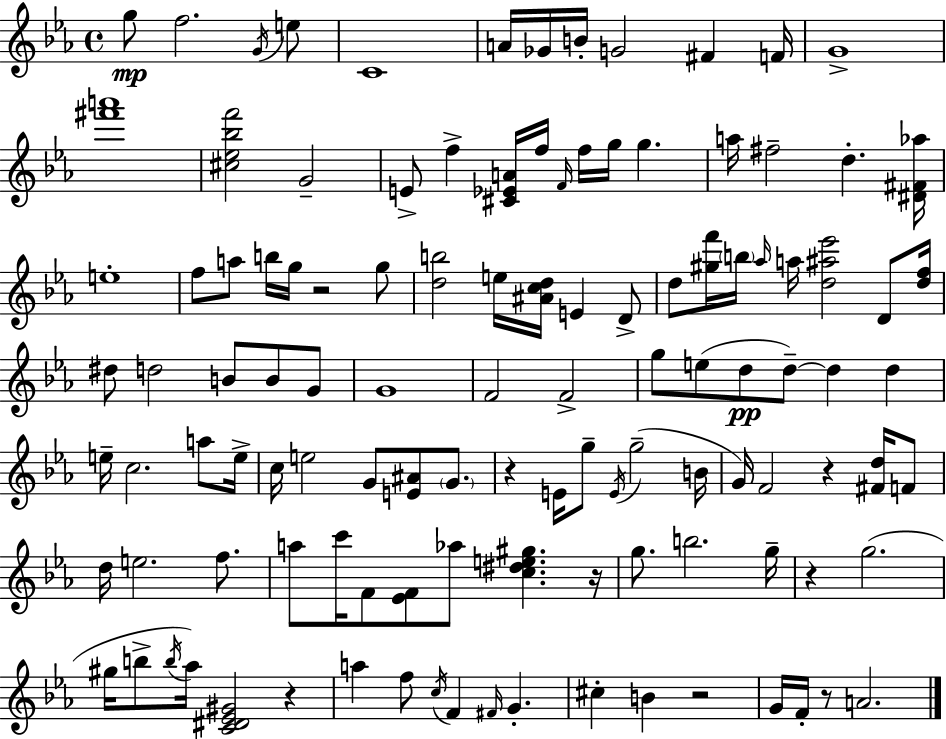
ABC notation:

X:1
T:
M:C
L:1/8
K:Cm
!mp!g f6 {/G/2} =e | C8 | =A/2 _G/2 .=B/2 =G4 ^F2 =F/2 | !accent!G8 |
[^f'=a']8 | [^cebf']4 !tenuto!G4 | !accent!=E !accent!f2 [^C_E=A]/2 f/2 {F/2} f/2 g/2 g3 | =a/2 !tenuto!^f4 .d3 [^D^F_a]/2 |
.=e8 | f =a =b/2 g/2 z4 g | [d=b]4 =e/2 [^Acd]/2 =E2 !accent!D | d [^gf']/2 =b/2 {a/2} =a/2 [d^ae']4 D [df]/2 |
^d =d4 =B =B G | G8 | F4 !accent!F4 | g (=e !pp!d !tenuto!d-) d2 d2 |
!tenuto!=e/2 c6 =a !accent!=e/2 | c/2 =e4 G [=E^A] G3/2 | z2 =E/2 !tenuto!g {/=E/2} (!tenuto!g4 =B/2 | G/2) F4 z2 [^Fd]/2 =F |
d/2 =e6 f3/2 | =a c'/2 F [EF] _a [c^d=e^g]3 z/2 | g3/2 =b6 !tenuto!g/2 | z2 (g6 |
^g/2 !accent!=b {/=b/2} a/2) [C^DE^G]4 z2 | =a2 f {/c/2} F2 {^F/2} .G3 | .^c2 =B2 z4 | G/2 .F/2 z =A6 |]